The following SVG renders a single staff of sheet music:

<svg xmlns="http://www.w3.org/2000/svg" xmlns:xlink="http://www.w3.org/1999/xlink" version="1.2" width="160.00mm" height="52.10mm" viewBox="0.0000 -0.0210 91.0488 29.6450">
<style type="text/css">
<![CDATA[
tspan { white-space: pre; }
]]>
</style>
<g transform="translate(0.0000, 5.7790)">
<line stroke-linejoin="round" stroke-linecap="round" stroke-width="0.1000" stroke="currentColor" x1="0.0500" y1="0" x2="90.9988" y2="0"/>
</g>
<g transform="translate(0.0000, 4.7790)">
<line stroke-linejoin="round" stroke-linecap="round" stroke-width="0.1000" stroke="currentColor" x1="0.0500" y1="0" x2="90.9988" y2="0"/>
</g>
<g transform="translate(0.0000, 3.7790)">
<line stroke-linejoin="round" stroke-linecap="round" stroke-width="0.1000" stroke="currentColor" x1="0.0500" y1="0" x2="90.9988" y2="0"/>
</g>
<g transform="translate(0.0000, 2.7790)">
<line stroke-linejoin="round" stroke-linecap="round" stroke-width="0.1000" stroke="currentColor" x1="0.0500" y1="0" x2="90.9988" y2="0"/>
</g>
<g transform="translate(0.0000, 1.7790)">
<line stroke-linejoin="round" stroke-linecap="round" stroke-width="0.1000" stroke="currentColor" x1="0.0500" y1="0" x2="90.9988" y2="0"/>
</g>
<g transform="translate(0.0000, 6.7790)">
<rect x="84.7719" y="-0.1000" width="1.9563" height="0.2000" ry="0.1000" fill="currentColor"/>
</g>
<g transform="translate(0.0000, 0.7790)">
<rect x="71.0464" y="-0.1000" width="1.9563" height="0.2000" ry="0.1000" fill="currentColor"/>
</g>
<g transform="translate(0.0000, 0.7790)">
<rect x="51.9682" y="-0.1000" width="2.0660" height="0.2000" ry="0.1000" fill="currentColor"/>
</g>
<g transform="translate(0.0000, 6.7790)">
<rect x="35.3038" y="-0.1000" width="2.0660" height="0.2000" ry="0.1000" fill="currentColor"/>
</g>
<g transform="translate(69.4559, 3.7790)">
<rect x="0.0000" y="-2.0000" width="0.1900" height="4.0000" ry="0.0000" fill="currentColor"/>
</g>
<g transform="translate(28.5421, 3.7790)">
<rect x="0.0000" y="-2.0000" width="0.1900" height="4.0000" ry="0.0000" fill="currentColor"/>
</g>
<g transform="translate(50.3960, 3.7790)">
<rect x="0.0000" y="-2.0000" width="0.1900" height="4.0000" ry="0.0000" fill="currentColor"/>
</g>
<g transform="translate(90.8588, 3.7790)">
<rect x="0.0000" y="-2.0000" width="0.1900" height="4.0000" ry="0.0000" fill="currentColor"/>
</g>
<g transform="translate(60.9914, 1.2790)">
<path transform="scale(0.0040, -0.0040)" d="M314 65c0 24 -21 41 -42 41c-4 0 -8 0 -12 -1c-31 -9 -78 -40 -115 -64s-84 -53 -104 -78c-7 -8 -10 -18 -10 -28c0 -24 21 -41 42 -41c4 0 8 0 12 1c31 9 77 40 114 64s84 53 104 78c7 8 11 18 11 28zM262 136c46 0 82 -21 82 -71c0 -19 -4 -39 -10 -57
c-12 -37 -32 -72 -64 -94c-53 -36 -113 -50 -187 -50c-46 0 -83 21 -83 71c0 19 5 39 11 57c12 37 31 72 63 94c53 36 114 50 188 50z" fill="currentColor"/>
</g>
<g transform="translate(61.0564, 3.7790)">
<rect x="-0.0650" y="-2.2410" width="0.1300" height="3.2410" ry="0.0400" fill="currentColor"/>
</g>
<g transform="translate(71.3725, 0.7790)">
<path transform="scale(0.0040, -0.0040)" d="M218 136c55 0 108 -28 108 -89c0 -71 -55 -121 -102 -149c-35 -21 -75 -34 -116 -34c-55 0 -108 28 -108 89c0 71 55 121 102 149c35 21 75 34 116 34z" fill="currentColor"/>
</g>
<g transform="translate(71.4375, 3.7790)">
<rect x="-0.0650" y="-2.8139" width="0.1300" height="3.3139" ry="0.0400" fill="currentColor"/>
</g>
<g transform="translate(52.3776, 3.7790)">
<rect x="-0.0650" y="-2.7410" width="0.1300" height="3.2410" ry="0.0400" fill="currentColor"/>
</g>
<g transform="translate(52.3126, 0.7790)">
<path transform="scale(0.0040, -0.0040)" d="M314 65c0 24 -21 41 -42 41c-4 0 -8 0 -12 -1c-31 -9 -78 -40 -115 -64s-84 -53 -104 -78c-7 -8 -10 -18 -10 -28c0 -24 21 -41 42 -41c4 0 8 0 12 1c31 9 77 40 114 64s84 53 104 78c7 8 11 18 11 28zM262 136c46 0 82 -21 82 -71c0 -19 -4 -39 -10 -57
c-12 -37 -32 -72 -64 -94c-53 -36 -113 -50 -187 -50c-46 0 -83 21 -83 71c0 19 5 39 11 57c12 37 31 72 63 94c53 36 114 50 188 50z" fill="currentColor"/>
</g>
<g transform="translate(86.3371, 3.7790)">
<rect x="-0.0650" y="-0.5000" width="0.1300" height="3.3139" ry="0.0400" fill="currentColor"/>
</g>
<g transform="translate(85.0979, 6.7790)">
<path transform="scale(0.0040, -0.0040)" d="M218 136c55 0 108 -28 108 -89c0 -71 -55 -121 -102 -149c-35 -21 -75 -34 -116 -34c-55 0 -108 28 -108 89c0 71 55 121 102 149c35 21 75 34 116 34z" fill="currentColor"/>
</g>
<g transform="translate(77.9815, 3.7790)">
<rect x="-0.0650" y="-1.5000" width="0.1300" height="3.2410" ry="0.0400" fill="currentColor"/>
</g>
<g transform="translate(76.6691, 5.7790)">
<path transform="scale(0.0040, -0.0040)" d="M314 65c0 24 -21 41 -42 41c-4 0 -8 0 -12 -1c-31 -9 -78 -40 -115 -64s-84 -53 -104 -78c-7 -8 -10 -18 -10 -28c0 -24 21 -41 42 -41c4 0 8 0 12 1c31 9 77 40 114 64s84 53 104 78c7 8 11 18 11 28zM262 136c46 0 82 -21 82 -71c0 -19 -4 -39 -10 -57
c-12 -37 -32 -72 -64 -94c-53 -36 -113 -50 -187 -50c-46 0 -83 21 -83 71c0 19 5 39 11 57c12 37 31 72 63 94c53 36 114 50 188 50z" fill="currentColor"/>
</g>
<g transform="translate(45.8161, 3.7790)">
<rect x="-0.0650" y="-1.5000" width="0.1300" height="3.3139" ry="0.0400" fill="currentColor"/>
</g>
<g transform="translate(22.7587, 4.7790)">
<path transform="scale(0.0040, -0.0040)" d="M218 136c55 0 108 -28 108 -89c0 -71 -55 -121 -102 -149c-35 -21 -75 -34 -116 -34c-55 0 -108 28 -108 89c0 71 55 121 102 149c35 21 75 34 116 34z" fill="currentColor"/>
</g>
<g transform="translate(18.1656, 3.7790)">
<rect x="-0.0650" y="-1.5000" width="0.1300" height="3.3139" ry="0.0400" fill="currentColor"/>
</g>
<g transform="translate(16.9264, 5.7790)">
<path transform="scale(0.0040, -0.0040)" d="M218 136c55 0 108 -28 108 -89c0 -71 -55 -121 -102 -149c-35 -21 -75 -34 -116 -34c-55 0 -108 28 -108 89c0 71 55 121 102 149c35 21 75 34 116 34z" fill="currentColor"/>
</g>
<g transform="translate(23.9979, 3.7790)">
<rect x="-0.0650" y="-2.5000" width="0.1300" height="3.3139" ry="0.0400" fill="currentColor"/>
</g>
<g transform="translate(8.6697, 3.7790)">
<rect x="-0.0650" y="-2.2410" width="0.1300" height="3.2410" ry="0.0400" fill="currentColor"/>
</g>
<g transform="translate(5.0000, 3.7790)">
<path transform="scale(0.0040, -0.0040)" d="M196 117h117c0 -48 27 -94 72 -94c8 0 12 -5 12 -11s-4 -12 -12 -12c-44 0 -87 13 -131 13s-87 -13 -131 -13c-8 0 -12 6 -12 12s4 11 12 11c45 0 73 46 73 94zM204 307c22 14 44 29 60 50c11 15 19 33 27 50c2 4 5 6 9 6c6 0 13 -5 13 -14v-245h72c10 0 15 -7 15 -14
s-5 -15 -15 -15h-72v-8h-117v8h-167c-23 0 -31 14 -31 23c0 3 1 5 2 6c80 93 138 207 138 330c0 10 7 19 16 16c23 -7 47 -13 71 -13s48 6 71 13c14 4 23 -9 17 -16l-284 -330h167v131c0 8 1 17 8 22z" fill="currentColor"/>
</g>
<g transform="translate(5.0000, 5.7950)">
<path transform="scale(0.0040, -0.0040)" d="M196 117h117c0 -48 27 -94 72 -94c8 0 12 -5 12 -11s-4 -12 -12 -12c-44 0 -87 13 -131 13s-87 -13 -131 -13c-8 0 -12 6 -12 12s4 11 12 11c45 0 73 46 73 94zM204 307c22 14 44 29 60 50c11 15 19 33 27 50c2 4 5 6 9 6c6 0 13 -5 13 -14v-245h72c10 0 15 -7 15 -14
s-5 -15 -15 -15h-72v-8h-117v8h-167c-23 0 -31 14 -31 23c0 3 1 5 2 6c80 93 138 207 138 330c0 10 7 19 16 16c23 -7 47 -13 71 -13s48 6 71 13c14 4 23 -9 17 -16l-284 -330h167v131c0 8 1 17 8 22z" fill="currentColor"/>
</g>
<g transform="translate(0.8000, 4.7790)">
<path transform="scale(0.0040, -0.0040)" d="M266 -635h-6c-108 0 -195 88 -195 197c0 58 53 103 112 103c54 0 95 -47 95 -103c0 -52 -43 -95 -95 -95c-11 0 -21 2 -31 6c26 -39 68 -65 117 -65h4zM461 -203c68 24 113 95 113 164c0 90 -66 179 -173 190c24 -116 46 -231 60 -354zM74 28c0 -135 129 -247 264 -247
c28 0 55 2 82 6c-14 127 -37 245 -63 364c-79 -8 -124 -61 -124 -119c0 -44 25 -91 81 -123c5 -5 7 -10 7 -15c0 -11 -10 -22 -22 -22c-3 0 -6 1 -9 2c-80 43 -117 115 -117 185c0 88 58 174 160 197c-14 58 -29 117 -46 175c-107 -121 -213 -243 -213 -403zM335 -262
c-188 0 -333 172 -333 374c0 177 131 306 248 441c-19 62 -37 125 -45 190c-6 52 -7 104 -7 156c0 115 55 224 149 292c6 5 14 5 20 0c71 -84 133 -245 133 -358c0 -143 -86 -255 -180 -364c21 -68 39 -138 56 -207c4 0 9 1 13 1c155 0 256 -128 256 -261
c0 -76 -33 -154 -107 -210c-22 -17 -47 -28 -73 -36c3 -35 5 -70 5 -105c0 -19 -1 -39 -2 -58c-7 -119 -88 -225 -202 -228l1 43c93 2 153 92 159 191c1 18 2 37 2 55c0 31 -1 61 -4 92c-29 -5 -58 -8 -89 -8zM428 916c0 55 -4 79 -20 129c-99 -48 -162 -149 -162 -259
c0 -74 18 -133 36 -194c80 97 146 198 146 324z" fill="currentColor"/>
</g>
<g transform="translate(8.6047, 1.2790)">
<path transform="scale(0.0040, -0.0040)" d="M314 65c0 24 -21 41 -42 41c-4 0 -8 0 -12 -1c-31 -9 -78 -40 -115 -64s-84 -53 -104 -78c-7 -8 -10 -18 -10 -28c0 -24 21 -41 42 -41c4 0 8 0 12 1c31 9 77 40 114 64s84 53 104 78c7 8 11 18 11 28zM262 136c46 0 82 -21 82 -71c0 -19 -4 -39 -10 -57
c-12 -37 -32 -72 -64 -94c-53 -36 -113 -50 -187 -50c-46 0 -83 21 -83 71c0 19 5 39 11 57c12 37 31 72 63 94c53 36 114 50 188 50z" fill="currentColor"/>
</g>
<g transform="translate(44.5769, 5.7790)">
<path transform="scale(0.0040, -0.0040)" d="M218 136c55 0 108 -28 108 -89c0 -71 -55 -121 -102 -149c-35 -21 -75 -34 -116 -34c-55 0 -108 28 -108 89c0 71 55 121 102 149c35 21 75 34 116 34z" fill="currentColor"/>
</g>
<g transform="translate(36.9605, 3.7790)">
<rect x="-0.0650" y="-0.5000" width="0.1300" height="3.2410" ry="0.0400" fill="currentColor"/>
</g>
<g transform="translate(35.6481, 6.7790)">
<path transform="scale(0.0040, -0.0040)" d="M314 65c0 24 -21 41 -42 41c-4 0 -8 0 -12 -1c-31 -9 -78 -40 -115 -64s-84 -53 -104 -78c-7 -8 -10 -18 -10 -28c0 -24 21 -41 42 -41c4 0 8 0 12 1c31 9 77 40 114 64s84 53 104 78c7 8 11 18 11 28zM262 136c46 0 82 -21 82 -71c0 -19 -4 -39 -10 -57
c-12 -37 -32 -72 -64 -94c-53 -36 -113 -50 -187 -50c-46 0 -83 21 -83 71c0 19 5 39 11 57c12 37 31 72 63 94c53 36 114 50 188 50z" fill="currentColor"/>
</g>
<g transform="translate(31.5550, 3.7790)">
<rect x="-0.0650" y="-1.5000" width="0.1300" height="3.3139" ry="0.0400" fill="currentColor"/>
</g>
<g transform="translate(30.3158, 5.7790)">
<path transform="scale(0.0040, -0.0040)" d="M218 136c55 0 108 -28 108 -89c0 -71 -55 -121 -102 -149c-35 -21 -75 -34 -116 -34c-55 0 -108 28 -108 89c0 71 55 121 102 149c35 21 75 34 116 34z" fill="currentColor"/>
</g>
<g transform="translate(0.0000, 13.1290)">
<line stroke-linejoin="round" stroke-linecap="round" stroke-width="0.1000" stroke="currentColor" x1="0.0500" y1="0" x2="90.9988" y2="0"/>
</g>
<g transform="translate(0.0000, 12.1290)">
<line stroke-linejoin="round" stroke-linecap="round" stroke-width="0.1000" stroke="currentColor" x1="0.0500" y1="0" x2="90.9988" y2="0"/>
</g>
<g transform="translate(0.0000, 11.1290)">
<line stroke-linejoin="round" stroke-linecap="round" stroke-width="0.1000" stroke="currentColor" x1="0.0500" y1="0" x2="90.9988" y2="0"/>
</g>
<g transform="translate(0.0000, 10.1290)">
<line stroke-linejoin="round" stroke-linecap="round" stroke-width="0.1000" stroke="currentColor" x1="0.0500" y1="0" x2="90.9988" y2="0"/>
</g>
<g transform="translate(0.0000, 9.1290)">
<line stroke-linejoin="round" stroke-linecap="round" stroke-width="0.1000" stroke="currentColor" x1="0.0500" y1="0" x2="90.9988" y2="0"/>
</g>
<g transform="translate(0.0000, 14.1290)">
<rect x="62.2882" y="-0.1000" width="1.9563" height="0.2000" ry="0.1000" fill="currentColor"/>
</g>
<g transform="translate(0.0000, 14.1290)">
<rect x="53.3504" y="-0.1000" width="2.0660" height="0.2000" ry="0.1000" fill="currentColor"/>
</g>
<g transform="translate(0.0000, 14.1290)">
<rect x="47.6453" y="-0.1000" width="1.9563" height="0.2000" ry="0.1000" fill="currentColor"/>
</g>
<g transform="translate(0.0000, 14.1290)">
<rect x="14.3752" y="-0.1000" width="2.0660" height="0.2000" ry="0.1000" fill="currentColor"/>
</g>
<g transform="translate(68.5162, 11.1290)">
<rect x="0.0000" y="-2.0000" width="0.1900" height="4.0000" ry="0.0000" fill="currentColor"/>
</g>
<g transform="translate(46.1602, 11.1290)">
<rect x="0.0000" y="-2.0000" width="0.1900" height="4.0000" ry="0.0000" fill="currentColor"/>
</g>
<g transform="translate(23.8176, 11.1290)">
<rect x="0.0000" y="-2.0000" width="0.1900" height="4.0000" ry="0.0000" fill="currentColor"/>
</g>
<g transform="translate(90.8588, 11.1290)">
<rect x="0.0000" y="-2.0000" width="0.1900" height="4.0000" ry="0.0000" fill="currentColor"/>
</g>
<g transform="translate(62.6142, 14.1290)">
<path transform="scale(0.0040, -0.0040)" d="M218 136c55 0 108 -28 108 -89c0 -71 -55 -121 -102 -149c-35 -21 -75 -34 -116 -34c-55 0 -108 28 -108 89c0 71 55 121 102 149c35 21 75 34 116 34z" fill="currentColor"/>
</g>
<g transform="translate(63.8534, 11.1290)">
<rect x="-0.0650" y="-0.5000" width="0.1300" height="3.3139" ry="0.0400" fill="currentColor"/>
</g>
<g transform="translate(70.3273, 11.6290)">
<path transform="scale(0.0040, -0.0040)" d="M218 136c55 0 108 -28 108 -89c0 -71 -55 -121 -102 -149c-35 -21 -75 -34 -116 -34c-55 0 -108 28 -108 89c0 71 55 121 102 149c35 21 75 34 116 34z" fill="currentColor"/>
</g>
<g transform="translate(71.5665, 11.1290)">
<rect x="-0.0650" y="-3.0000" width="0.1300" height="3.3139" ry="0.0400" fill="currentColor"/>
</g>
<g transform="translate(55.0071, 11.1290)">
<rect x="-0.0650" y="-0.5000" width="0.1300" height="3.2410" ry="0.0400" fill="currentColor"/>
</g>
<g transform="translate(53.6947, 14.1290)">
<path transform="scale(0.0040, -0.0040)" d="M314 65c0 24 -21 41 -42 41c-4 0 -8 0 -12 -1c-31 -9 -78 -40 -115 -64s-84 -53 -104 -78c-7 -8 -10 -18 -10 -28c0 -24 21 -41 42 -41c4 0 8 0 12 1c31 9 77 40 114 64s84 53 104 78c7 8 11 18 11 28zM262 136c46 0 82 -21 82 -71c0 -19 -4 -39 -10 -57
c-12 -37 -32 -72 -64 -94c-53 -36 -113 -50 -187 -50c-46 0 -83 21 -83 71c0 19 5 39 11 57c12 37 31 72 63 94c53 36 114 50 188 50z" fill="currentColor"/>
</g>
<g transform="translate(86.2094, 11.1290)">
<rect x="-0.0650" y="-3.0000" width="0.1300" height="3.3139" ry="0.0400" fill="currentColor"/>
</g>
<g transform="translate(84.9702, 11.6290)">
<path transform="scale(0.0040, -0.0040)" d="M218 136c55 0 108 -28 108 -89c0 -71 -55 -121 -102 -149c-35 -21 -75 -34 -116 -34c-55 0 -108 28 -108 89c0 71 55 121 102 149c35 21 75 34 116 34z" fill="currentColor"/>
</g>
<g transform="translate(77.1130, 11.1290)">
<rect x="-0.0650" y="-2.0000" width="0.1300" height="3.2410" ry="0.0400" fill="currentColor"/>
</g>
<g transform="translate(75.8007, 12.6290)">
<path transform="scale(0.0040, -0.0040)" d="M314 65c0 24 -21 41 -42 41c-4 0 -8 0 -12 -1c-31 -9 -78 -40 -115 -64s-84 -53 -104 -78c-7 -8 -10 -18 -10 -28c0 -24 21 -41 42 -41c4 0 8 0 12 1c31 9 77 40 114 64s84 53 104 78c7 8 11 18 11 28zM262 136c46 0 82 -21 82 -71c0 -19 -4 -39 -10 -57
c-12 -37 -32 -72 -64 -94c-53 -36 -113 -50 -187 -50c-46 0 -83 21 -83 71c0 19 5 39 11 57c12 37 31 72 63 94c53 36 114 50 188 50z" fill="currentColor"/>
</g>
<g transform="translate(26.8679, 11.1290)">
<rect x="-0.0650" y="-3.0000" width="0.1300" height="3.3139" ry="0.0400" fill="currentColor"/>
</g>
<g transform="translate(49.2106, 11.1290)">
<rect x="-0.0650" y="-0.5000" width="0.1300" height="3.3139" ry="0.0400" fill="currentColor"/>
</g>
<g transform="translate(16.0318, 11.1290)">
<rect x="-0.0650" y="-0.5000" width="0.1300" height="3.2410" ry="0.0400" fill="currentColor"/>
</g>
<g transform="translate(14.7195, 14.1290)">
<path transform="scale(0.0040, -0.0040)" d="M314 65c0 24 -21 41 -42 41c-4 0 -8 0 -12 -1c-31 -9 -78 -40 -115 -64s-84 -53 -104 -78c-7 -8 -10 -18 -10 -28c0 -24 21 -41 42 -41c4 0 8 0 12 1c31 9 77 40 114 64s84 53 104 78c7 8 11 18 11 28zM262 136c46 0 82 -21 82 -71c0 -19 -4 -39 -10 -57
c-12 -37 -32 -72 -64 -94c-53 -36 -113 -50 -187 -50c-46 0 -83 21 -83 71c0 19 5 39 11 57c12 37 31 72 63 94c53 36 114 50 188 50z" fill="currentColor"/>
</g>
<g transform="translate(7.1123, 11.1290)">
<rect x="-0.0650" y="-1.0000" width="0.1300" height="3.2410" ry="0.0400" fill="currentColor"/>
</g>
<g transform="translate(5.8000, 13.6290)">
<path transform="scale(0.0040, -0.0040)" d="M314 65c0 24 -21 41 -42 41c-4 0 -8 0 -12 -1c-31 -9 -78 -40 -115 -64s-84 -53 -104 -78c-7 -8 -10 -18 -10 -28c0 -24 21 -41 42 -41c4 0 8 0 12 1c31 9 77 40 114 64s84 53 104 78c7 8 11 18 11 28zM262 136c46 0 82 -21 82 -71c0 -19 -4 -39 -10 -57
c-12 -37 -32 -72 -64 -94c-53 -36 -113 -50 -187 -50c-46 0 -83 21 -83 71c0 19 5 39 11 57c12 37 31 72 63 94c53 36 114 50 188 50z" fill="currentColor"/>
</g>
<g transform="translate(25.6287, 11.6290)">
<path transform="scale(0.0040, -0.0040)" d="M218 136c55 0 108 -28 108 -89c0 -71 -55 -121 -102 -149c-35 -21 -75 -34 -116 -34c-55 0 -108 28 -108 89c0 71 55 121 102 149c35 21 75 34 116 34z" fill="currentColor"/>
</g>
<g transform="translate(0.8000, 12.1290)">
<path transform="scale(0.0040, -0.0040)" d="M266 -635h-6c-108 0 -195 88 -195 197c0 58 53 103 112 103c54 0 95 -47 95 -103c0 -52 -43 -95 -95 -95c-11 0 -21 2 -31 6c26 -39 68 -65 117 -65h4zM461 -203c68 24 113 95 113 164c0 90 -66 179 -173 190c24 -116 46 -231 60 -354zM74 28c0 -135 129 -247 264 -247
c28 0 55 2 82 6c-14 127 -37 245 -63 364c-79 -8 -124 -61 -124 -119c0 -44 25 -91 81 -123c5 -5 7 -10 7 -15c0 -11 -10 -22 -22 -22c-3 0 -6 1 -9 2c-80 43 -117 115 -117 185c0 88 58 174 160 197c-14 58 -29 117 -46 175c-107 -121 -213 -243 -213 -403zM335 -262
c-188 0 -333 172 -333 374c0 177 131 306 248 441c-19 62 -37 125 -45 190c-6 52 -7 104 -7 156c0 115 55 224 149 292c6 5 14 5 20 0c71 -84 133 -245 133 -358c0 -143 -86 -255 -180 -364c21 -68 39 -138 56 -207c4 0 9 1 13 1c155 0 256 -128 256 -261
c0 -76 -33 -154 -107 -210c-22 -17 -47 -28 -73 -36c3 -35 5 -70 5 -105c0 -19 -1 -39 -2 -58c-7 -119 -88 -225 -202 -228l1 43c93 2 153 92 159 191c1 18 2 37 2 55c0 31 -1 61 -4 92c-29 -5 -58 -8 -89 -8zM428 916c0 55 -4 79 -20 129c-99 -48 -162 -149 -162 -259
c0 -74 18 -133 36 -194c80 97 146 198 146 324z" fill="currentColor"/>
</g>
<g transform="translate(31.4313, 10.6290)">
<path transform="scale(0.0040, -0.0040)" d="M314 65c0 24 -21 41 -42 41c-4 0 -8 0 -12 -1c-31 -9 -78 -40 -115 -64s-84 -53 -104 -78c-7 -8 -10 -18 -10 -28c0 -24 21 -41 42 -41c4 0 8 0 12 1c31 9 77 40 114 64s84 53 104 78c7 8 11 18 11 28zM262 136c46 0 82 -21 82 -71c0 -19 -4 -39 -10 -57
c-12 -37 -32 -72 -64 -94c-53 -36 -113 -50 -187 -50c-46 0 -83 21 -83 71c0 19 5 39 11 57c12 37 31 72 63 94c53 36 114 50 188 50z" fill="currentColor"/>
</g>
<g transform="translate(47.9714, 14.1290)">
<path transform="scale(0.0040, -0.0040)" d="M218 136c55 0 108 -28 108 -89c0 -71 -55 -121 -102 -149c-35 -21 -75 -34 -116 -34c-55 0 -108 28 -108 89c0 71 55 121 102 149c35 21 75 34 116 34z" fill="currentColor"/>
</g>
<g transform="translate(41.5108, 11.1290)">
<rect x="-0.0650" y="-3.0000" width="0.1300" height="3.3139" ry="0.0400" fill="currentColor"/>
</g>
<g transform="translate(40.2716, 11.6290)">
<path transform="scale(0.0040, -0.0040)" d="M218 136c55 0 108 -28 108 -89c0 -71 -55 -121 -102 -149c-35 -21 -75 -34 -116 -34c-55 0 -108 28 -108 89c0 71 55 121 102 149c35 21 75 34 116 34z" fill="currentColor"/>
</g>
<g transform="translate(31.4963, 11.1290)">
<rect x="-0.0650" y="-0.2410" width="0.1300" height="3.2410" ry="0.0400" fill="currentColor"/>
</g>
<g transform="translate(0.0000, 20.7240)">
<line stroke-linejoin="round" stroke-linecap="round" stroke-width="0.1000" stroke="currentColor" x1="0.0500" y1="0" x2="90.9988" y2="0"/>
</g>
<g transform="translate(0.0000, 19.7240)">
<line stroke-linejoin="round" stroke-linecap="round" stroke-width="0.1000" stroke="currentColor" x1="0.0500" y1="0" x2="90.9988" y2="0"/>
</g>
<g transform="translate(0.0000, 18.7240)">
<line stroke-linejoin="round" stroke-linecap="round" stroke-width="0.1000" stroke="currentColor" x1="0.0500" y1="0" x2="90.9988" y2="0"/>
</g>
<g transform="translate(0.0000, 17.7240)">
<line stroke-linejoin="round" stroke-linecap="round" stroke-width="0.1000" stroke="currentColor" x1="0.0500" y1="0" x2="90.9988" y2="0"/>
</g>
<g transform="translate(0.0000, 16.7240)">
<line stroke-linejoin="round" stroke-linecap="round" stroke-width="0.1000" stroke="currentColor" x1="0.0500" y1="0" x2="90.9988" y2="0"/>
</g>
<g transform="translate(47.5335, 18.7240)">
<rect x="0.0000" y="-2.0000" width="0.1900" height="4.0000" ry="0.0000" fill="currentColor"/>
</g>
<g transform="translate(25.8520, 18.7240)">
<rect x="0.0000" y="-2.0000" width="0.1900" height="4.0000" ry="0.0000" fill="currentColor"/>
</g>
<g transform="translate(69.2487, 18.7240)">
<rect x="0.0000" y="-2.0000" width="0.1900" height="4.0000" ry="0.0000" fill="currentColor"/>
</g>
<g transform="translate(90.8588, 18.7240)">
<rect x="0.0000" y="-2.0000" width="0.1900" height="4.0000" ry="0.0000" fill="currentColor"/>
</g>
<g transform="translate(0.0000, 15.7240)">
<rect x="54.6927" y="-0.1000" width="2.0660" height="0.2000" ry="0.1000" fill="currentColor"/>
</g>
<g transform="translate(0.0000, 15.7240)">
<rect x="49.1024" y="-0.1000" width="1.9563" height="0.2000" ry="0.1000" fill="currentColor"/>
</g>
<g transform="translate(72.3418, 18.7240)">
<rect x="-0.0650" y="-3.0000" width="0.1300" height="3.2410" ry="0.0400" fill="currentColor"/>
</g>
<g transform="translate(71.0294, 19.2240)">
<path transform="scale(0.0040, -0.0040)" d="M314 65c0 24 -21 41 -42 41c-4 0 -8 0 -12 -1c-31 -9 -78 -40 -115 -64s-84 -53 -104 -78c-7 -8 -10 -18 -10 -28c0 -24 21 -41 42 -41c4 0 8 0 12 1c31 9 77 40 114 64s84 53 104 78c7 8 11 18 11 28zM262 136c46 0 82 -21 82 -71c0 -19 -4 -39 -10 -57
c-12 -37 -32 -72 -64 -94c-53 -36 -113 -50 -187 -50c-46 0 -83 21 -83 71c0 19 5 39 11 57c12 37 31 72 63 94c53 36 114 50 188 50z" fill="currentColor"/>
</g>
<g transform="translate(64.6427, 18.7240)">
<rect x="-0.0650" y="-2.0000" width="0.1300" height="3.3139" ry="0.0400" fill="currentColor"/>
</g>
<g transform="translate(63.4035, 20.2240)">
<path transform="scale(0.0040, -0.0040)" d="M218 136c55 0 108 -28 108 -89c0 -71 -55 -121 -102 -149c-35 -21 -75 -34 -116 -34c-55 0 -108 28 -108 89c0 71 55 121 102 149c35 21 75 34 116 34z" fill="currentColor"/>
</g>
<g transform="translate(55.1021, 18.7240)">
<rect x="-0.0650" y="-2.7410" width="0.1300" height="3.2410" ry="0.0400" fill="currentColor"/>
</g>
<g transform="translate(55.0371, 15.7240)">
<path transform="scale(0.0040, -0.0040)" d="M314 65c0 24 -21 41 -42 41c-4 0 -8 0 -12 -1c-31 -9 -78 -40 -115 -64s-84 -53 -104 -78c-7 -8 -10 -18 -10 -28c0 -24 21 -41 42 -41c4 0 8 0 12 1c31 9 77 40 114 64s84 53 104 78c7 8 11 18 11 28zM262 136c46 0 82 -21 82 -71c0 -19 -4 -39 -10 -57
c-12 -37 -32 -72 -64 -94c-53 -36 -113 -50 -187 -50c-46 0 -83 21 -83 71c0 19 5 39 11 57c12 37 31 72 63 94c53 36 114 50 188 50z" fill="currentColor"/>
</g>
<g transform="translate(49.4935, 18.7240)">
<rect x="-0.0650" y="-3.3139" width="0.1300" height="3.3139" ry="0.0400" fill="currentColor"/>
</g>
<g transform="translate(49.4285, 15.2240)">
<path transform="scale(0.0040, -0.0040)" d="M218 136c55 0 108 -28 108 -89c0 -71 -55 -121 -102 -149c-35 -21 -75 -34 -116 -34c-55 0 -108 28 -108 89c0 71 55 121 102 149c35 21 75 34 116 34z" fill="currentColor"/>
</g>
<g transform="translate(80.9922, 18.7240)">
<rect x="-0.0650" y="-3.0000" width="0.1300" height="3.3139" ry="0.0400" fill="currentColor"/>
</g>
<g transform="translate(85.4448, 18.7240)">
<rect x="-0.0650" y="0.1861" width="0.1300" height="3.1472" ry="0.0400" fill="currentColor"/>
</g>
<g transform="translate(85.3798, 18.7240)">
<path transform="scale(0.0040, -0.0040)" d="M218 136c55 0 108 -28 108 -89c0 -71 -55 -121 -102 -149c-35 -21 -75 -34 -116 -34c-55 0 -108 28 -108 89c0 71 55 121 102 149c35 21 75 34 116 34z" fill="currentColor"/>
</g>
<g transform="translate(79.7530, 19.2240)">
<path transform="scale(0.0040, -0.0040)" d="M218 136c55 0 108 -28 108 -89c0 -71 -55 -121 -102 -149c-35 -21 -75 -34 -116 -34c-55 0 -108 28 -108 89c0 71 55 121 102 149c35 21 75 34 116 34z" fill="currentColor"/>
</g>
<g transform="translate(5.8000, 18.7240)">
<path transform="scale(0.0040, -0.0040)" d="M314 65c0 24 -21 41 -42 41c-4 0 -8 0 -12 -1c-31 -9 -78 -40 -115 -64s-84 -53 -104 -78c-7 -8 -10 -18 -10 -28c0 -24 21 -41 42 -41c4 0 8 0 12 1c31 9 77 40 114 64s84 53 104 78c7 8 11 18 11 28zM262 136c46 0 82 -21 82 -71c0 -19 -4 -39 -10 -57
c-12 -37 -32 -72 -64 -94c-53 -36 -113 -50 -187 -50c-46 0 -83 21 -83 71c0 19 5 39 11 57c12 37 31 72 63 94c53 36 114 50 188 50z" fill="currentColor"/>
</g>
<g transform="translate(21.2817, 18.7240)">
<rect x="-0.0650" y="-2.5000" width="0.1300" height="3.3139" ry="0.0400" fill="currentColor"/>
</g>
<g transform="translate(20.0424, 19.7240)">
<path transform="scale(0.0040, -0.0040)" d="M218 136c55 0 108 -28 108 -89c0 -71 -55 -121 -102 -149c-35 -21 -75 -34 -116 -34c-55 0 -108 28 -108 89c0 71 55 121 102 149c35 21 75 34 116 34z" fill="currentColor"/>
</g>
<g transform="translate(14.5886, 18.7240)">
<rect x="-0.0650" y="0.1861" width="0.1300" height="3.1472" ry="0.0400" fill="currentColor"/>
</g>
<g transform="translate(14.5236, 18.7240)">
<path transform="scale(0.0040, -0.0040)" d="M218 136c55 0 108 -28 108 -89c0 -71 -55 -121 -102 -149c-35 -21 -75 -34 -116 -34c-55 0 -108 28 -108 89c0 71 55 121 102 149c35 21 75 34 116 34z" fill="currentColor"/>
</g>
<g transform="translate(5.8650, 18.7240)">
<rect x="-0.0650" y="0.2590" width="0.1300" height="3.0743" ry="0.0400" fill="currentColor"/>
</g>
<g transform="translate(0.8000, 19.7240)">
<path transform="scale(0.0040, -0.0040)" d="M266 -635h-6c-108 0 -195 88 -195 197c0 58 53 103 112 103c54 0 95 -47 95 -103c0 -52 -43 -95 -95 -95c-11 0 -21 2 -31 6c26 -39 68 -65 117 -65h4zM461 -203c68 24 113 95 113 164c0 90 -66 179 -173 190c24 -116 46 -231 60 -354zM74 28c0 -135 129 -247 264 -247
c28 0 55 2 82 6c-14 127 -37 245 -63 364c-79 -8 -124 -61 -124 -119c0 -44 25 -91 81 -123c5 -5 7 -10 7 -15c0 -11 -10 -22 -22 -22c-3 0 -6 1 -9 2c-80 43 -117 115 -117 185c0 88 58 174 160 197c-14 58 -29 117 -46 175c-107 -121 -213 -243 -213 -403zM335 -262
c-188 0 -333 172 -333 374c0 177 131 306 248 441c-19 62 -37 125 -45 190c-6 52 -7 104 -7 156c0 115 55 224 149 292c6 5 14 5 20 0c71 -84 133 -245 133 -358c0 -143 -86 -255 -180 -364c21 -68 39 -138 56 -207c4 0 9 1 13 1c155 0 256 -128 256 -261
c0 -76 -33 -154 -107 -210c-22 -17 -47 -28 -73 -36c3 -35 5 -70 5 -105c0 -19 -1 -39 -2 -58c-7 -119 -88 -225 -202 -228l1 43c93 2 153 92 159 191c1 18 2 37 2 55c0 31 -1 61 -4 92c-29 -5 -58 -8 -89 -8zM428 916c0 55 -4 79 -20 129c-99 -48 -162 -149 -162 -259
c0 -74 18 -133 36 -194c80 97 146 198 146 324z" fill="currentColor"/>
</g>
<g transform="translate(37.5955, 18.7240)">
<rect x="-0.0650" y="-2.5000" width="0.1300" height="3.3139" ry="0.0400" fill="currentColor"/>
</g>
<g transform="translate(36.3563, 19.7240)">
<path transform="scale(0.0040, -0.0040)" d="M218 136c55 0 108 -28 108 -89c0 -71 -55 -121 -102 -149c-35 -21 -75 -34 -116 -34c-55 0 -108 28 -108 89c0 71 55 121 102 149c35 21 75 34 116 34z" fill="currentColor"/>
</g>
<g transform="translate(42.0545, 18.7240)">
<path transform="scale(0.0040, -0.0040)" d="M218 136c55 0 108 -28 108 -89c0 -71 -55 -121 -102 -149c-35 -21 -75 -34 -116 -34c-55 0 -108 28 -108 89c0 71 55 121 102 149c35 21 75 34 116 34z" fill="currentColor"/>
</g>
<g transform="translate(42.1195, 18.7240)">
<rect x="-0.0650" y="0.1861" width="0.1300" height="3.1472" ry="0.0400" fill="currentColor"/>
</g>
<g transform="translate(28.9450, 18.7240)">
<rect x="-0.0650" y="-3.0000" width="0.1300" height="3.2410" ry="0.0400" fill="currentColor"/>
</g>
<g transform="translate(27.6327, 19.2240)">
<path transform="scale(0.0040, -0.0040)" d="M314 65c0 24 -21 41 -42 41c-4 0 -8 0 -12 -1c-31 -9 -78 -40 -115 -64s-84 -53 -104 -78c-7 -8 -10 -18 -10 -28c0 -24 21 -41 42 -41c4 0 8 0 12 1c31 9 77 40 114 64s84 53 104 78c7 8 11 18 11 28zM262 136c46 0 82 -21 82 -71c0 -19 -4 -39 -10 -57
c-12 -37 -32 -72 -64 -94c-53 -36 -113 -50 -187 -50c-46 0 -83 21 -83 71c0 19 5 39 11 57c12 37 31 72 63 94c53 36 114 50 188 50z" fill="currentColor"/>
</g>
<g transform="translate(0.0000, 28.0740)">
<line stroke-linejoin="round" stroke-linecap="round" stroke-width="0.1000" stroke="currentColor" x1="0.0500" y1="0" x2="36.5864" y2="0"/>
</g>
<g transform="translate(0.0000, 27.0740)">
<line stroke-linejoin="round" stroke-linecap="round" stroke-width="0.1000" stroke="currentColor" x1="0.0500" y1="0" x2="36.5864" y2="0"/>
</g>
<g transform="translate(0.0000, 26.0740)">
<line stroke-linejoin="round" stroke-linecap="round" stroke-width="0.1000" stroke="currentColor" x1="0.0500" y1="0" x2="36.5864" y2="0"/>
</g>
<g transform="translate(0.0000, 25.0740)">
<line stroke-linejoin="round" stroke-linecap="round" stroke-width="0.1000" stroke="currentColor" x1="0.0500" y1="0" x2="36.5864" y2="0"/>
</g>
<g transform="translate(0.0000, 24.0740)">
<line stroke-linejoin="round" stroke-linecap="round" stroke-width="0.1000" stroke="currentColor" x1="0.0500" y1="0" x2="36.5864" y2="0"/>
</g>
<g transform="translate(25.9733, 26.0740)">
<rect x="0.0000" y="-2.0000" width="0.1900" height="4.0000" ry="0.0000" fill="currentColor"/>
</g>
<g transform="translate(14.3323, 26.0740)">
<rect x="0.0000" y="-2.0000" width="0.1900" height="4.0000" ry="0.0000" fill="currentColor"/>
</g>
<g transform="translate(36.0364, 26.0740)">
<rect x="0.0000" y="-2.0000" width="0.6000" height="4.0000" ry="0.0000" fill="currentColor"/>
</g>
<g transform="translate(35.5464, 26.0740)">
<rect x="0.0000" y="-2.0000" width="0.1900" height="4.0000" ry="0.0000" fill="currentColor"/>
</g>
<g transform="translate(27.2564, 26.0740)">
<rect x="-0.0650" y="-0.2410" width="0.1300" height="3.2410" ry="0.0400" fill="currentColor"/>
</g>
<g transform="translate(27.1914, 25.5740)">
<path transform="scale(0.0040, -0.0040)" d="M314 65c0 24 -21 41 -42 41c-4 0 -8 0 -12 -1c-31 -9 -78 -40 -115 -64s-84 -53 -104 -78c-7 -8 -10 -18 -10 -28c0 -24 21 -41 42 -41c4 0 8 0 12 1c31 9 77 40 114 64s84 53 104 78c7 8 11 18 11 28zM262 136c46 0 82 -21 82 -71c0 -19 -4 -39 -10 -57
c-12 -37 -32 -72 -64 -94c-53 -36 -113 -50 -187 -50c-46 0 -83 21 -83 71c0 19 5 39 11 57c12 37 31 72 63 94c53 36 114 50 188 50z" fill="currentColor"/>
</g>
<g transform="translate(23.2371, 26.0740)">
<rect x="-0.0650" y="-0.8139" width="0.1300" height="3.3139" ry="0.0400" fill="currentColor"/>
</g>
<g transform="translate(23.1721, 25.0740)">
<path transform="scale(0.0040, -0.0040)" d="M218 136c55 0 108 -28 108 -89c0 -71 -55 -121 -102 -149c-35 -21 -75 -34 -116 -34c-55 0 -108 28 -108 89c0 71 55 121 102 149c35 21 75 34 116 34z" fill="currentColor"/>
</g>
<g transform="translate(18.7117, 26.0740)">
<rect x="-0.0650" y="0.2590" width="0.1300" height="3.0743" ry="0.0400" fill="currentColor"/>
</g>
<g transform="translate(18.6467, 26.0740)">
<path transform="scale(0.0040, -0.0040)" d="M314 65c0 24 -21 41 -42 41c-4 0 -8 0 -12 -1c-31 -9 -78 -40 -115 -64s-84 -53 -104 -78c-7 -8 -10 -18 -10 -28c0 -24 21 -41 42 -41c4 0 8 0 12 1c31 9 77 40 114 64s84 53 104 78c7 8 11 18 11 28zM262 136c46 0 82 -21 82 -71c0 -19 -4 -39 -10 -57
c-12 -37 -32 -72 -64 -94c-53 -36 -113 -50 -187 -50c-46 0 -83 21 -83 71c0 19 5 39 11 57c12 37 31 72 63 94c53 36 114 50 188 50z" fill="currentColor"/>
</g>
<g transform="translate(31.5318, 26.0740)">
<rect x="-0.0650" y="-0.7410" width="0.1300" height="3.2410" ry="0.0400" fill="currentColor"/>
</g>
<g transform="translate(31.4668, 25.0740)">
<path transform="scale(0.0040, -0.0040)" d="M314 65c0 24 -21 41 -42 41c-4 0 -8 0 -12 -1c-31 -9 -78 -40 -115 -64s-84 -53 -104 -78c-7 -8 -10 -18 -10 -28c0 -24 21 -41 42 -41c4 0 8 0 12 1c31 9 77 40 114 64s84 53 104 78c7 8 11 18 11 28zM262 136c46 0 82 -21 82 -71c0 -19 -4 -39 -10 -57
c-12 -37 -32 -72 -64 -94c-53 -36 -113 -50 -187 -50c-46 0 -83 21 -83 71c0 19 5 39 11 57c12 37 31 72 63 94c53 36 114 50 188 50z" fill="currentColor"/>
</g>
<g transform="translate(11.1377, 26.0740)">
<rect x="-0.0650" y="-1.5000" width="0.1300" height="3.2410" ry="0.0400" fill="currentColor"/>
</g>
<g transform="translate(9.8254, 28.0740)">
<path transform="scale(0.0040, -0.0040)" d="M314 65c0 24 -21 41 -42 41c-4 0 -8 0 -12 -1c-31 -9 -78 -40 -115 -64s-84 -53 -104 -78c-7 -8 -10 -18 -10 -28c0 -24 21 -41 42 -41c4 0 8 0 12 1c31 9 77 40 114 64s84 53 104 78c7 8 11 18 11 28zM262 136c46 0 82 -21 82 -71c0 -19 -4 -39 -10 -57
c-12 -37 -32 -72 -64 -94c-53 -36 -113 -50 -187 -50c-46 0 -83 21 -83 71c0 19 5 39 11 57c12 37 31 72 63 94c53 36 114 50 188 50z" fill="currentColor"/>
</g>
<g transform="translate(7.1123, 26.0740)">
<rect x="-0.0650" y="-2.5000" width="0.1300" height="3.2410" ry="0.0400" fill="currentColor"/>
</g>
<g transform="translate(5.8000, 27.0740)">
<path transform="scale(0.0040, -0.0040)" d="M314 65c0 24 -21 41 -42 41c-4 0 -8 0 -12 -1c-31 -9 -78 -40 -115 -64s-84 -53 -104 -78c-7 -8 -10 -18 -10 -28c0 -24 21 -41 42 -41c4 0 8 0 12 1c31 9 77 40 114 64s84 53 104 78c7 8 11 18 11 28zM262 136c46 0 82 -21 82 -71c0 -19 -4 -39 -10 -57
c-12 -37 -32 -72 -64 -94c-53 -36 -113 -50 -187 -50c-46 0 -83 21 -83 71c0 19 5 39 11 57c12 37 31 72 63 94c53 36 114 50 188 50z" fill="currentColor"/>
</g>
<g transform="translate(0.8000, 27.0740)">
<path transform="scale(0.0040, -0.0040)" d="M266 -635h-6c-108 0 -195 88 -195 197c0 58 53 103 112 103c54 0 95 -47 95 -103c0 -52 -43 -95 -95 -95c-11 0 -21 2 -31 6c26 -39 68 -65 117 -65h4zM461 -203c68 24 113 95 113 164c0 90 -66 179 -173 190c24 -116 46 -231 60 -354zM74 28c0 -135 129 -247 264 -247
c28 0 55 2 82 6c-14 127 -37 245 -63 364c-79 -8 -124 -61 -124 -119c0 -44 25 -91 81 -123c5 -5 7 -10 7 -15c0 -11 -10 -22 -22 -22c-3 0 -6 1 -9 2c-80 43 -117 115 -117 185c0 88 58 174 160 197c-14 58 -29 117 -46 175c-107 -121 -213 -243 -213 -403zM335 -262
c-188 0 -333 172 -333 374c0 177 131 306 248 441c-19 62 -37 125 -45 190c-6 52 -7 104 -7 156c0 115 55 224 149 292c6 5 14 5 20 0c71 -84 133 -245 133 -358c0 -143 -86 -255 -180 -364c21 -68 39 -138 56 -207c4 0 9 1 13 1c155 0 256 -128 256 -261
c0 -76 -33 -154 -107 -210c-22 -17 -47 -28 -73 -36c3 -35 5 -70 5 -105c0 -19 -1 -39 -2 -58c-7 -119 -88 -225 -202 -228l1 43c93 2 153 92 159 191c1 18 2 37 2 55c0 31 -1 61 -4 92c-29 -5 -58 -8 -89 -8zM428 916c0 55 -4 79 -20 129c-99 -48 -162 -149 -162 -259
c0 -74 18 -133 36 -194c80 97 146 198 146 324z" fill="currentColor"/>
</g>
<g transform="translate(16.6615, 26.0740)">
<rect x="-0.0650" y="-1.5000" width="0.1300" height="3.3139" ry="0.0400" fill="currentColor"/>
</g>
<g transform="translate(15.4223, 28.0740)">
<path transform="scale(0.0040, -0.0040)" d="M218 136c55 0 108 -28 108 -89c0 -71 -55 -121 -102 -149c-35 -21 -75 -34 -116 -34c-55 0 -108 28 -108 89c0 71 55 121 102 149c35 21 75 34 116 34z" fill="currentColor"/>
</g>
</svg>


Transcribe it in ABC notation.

X:1
T:
M:4/4
L:1/8
K:C
g4 E2 G2 | E2 C4 E2 | a4 g4 | a2 E4 C2 |
D4 C4 | A2 c4 A2 | C2 C4 C2 | A2 F4 A2 |
B4 B2 G2 | A4 G2 B2 | b2 a4 F2 | A4 A2 B2 |
G4 E4 | E2 B4 d2 | c4 d4 |]